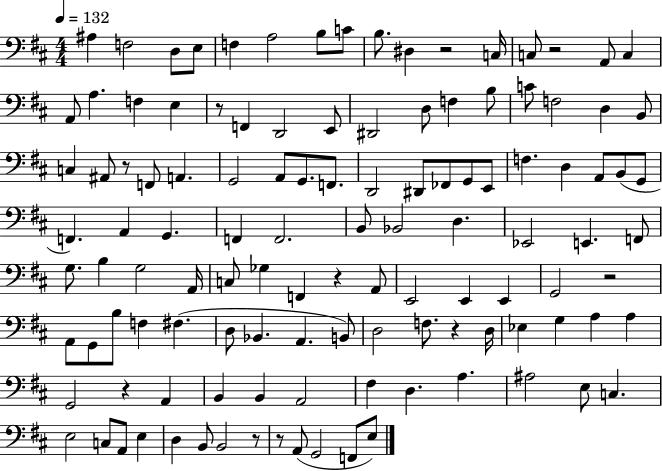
A#3/q F3/h D3/e E3/e F3/q A3/h B3/e C4/e B3/e. D#3/q R/h C3/s C3/e R/h A2/e C3/q A2/e A3/q. F3/q E3/q R/e F2/q D2/h E2/e D#2/h D3/e F3/q B3/e C4/e F3/h D3/q B2/e C3/q A#2/e R/e F2/e A2/q. G2/h A2/e G2/e. F2/e. D2/h D#2/e Fb2/e G2/e E2/e F3/q. D3/q A2/e B2/e G2/e F2/q. A2/q G2/q. F2/q F2/h. B2/e Bb2/h D3/q. Eb2/h E2/q. F2/e G3/e. B3/q G3/h A2/s C3/e Gb3/q F2/q R/q A2/e E2/h E2/q E2/q G2/h R/h A2/e G2/e B3/e F3/q F#3/q. D3/e Bb2/q. A2/q. B2/e D3/h F3/e. R/q D3/s Eb3/q G3/q A3/q A3/q G2/h R/q A2/q B2/q B2/q A2/h F#3/q D3/q. A3/q. A#3/h E3/e C3/q. E3/h C3/e A2/e E3/q D3/q B2/e B2/h R/e R/e A2/e G2/h F2/e E3/e